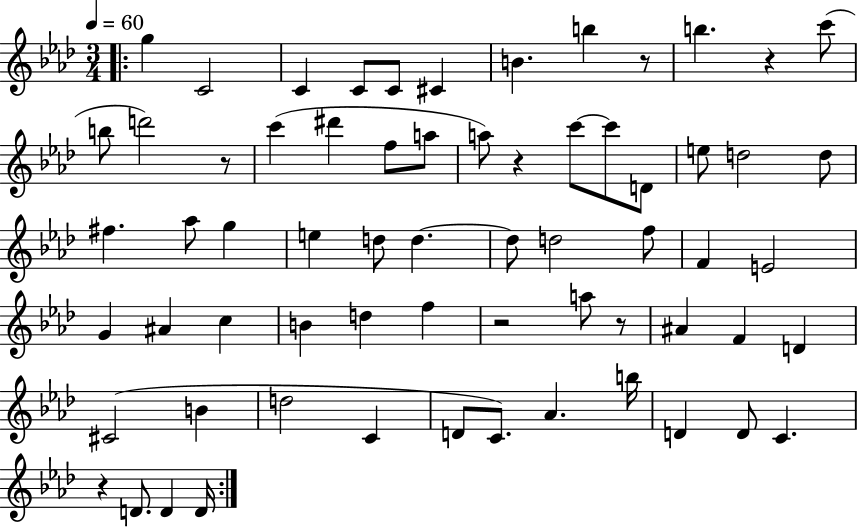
{
  \clef treble
  \numericTimeSignature
  \time 3/4
  \key aes \major
  \tempo 4 = 60
  \repeat volta 2 { \bar ".|:" g''4 c'2 | c'4 c'8 c'8 cis'4 | b'4. b''4 r8 | b''4. r4 c'''8( | \break b''8 d'''2) r8 | c'''4( dis'''4 f''8 a''8 | a''8) r4 c'''8~ c'''8 d'8 | e''8 d''2 d''8 | \break fis''4. aes''8 g''4 | e''4 d''8 d''4.~ | d''8 d''2 f''8 | f'4 e'2 | \break g'4 ais'4 c''4 | b'4 d''4 f''4 | r2 a''8 r8 | ais'4 f'4 d'4 | \break cis'2( b'4 | d''2 c'4 | d'8 c'8.) aes'4. b''16 | d'4 d'8 c'4. | \break r4 d'8. d'4 d'16 | }
}